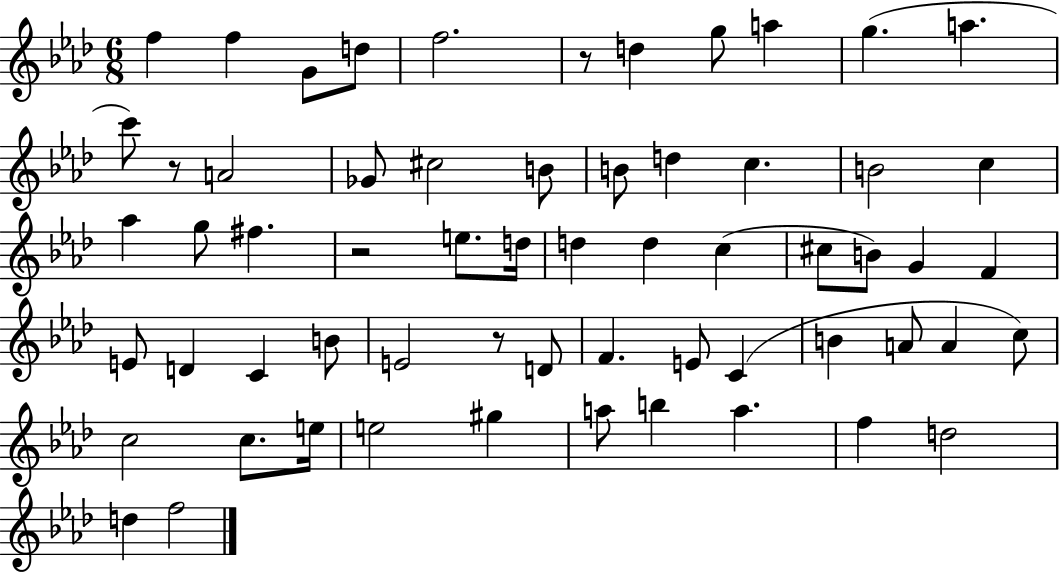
{
  \clef treble
  \numericTimeSignature
  \time 6/8
  \key aes \major
  f''4 f''4 g'8 d''8 | f''2. | r8 d''4 g''8 a''4 | g''4.( a''4. | \break c'''8) r8 a'2 | ges'8 cis''2 b'8 | b'8 d''4 c''4. | b'2 c''4 | \break aes''4 g''8 fis''4. | r2 e''8. d''16 | d''4 d''4 c''4( | cis''8 b'8) g'4 f'4 | \break e'8 d'4 c'4 b'8 | e'2 r8 d'8 | f'4. e'8 c'4( | b'4 a'8 a'4 c''8) | \break c''2 c''8. e''16 | e''2 gis''4 | a''8 b''4 a''4. | f''4 d''2 | \break d''4 f''2 | \bar "|."
}